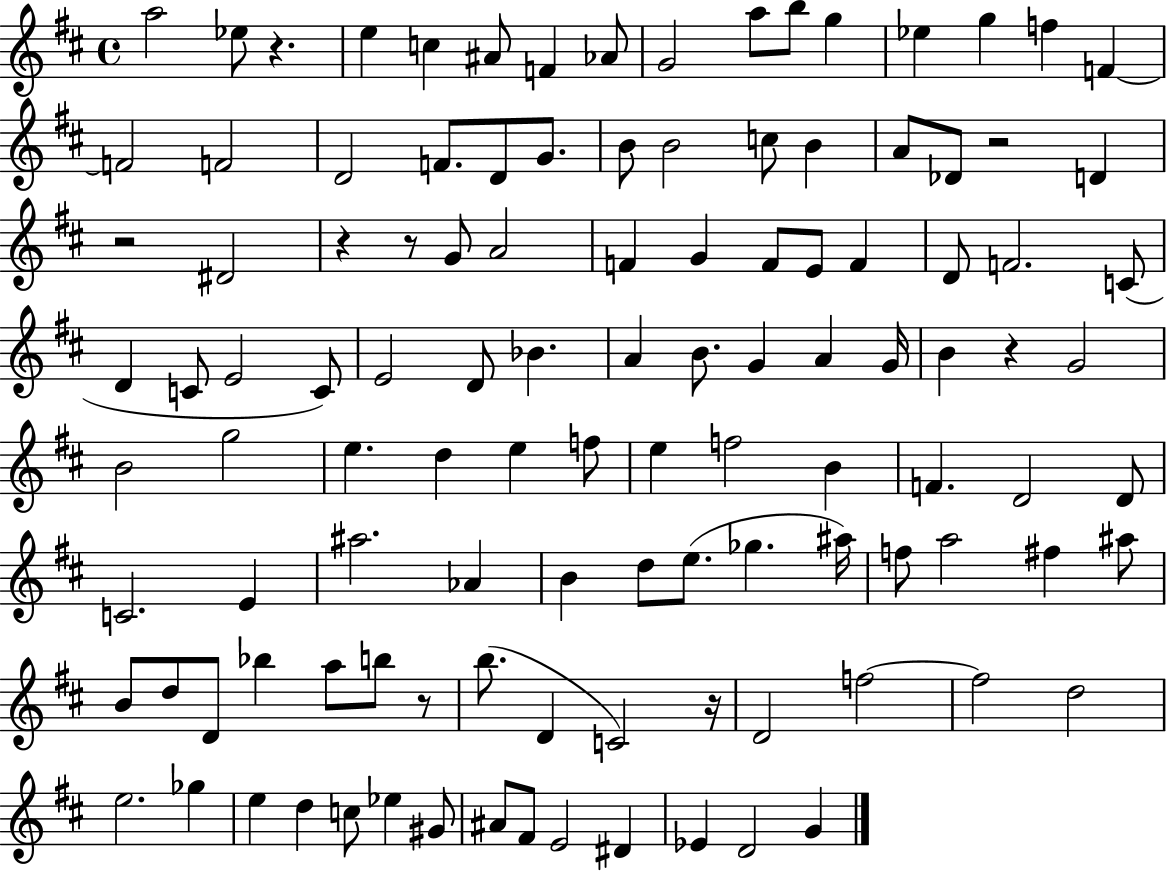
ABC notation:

X:1
T:
M:C
L:1/8
K:D
a4 _e z3 | e2 =c2 ^A =F2 _A | G4 a b g2 | _e2 g2 =f2 =F2- |
=F4 =F4 | D4 =F3/2 D G3/2 | B B4 =c B2 | A _D z4 =D2 |
z4 ^D4 | z2 z G A4 | =F2 G2 =F E =F2 | D =F6 (=C |
D2 =C E4 =C) | E4 D _B3 | A2 B3/2 G2 A2 G/2 | B2 z2 G4 |
B4 g4 | e3 d2 e2 =f | e2 =f4 B2 | =F3 D4 D |
=C6 E2 | ^a6 _A2 | B2 d (e3/2 _g3 ^a/2) | =f a4 ^f2 ^a |
B d D _b2 a =b z | (b3/2 D2 =C4) z/2 | D4 =f4- | =f4 d4 |
e6 _g2 | e2 d2 =c _e2 ^G | ^A F E4 ^D2 | _E2 D4 G2 |]